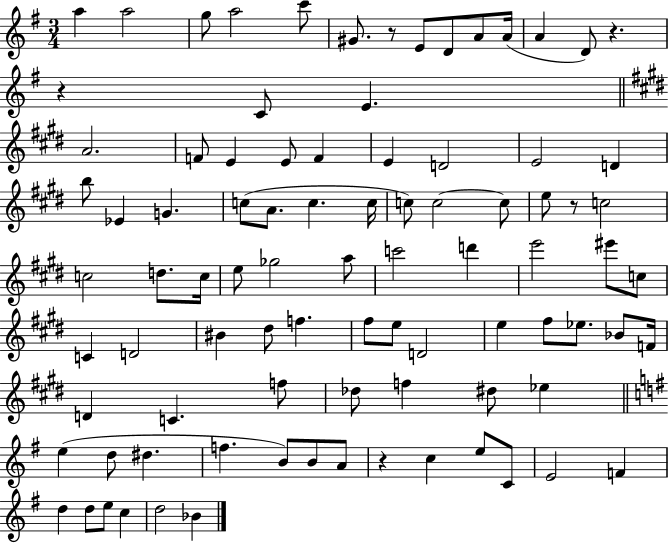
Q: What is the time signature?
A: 3/4